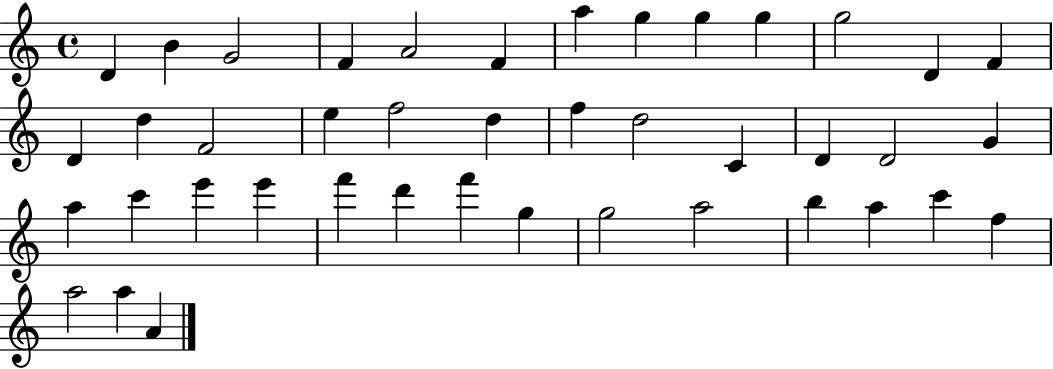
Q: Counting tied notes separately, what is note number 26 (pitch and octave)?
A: A5